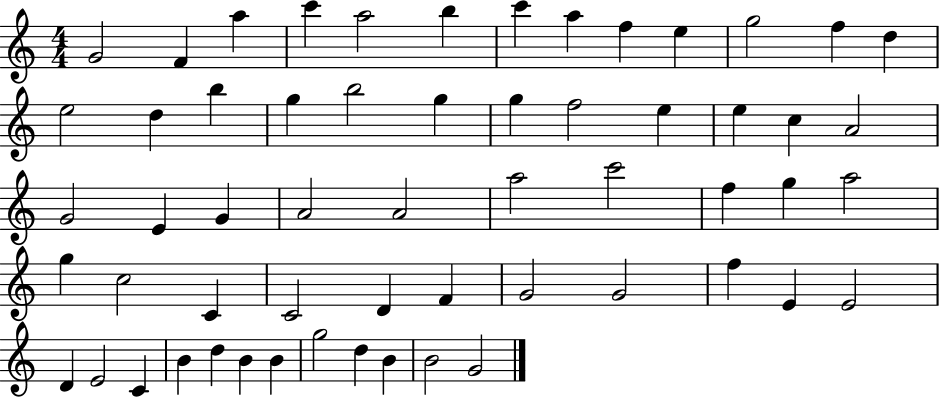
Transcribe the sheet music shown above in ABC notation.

X:1
T:
M:4/4
L:1/8
K:C
G4 F2 a2 | c'2 a4 b2 | c'2 a2 f2 e2 | g4 f2 d2 |
e4 d2 b2 | g2 b4 g2 | g2 f4 e2 | e2 c2 A4 |
G4 E2 G2 | A4 A4 | a4 c'4 | f2 g2 a4 |
g2 c4 C2 | C4 D2 F2 | G4 G4 | f2 E2 E4 |
D2 E4 C2 | B2 d2 B2 B2 | g4 d2 B2 | B4 G4 |]